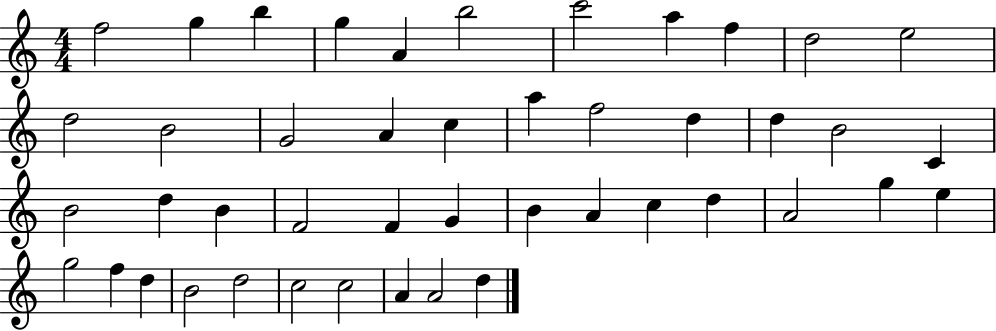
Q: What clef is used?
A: treble